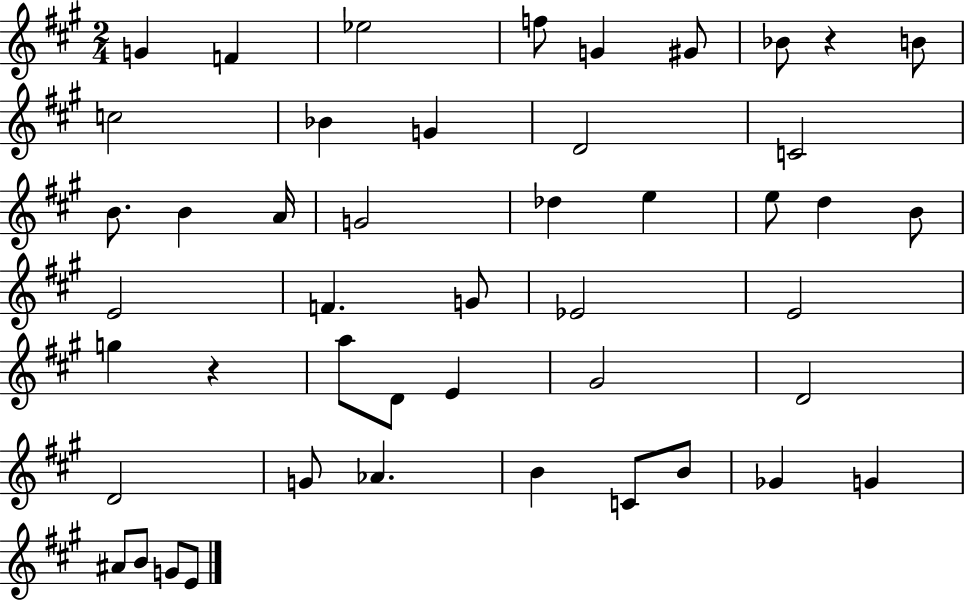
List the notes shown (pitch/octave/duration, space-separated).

G4/q F4/q Eb5/h F5/e G4/q G#4/e Bb4/e R/q B4/e C5/h Bb4/q G4/q D4/h C4/h B4/e. B4/q A4/s G4/h Db5/q E5/q E5/e D5/q B4/e E4/h F4/q. G4/e Eb4/h E4/h G5/q R/q A5/e D4/e E4/q G#4/h D4/h D4/h G4/e Ab4/q. B4/q C4/e B4/e Gb4/q G4/q A#4/e B4/e G4/e E4/e